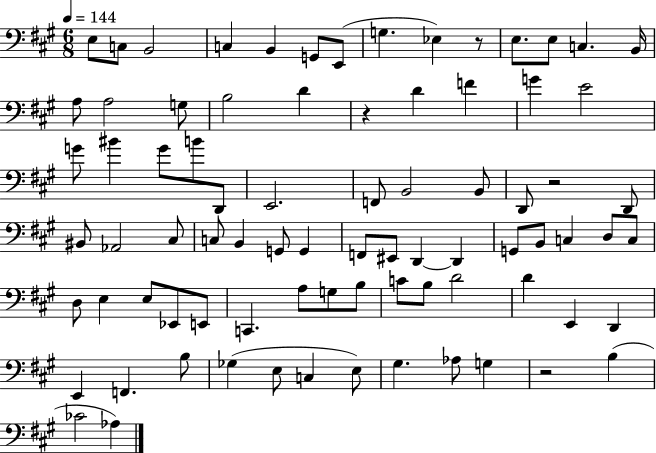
E3/e C3/e B2/h C3/q B2/q G2/e E2/e G3/q. Eb3/q R/e E3/e. E3/e C3/q. B2/s A3/e A3/h G3/e B3/h D4/q R/q D4/q F4/q G4/q E4/h G4/e B#4/q G4/e B4/e D2/e E2/h. F2/e B2/h B2/e D2/e R/h D2/e B#2/e Ab2/h C#3/e C3/e B2/q G2/e G2/q F2/e E#2/e D2/q D2/q G2/e B2/e C3/q D3/e C3/e D3/e E3/q E3/e Eb2/e E2/e C2/q. A3/e G3/e B3/e C4/e B3/e D4/h D4/q E2/q D2/q E2/q F2/q. B3/e Gb3/q E3/e C3/q E3/e G#3/q. Ab3/e G3/q R/h B3/q Cb4/h Ab3/q